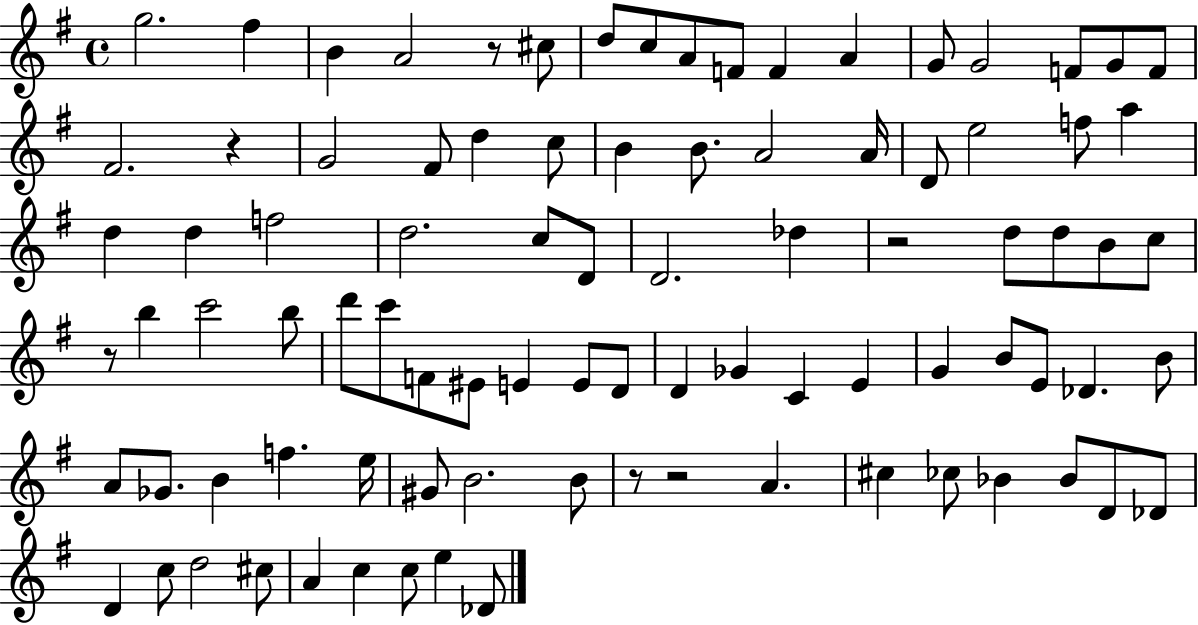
G5/h. F#5/q B4/q A4/h R/e C#5/e D5/e C5/e A4/e F4/e F4/q A4/q G4/e G4/h F4/e G4/e F4/e F#4/h. R/q G4/h F#4/e D5/q C5/e B4/q B4/e. A4/h A4/s D4/e E5/h F5/e A5/q D5/q D5/q F5/h D5/h. C5/e D4/e D4/h. Db5/q R/h D5/e D5/e B4/e C5/e R/e B5/q C6/h B5/e D6/e C6/e F4/e E#4/e E4/q E4/e D4/e D4/q Gb4/q C4/q E4/q G4/q B4/e E4/e Db4/q. B4/e A4/e Gb4/e. B4/q F5/q. E5/s G#4/e B4/h. B4/e R/e R/h A4/q. C#5/q Cb5/e Bb4/q Bb4/e D4/e Db4/e D4/q C5/e D5/h C#5/e A4/q C5/q C5/e E5/q Db4/e